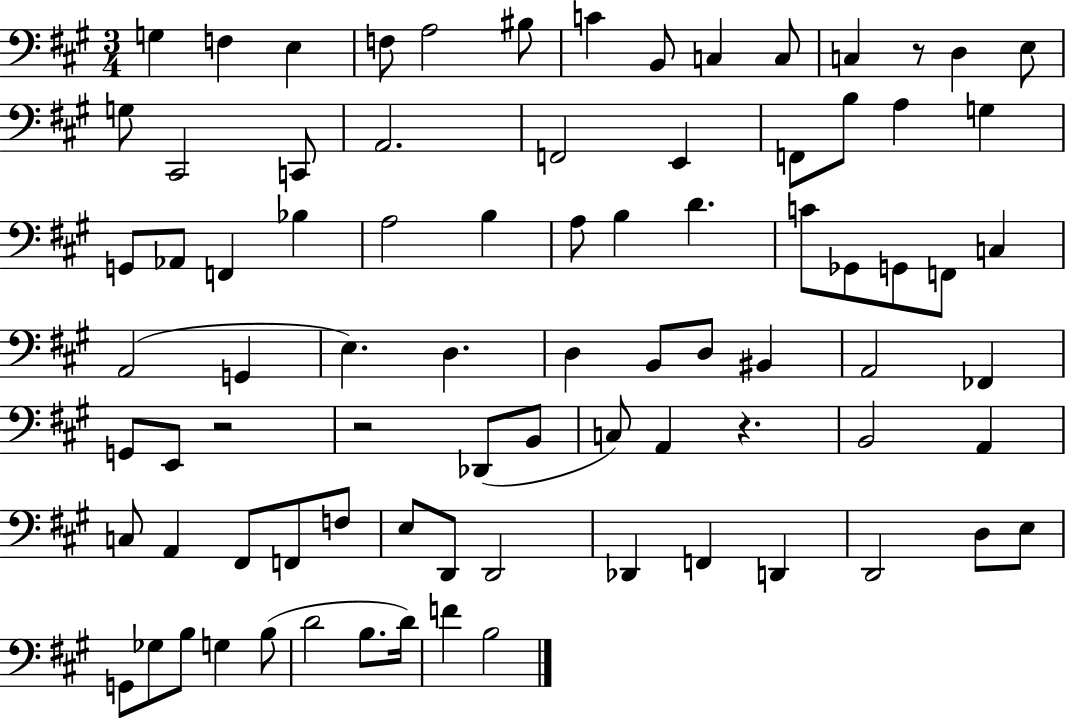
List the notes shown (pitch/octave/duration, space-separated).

G3/q F3/q E3/q F3/e A3/h B#3/e C4/q B2/e C3/q C3/e C3/q R/e D3/q E3/e G3/e C#2/h C2/e A2/h. F2/h E2/q F2/e B3/e A3/q G3/q G2/e Ab2/e F2/q Bb3/q A3/h B3/q A3/e B3/q D4/q. C4/e Gb2/e G2/e F2/e C3/q A2/h G2/q E3/q. D3/q. D3/q B2/e D3/e B#2/q A2/h Fb2/q G2/e E2/e R/h R/h Db2/e B2/e C3/e A2/q R/q. B2/h A2/q C3/e A2/q F#2/e F2/e F3/e E3/e D2/e D2/h Db2/q F2/q D2/q D2/h D3/e E3/e G2/e Gb3/e B3/e G3/q B3/e D4/h B3/e. D4/s F4/q B3/h